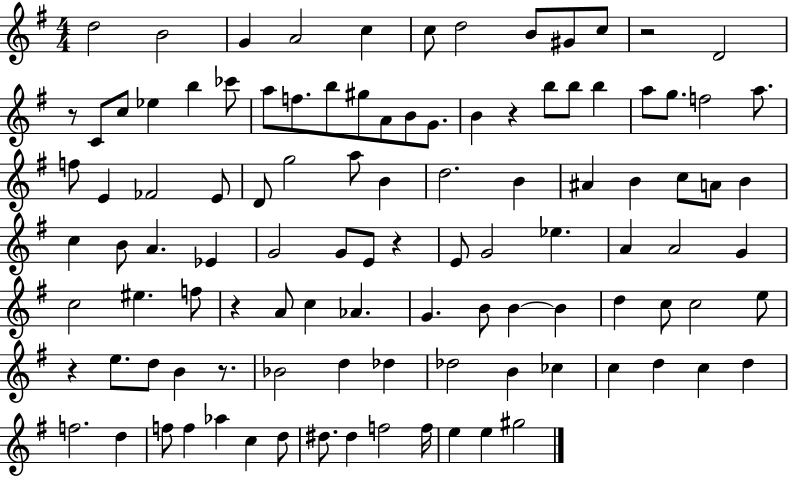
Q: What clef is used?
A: treble